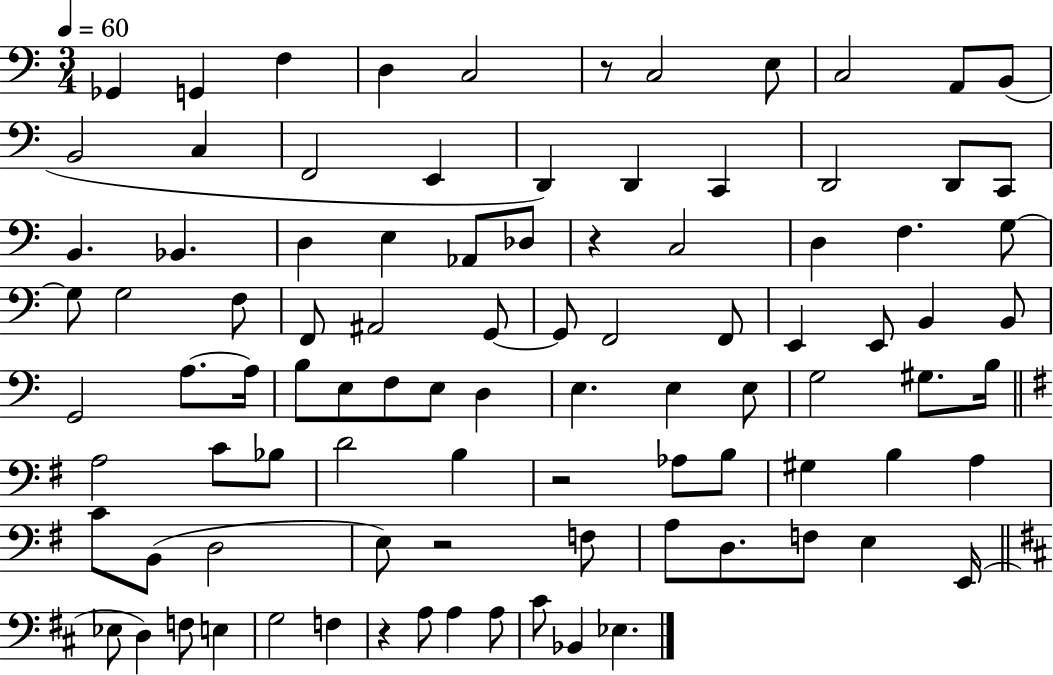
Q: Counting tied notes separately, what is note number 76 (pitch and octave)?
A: E3